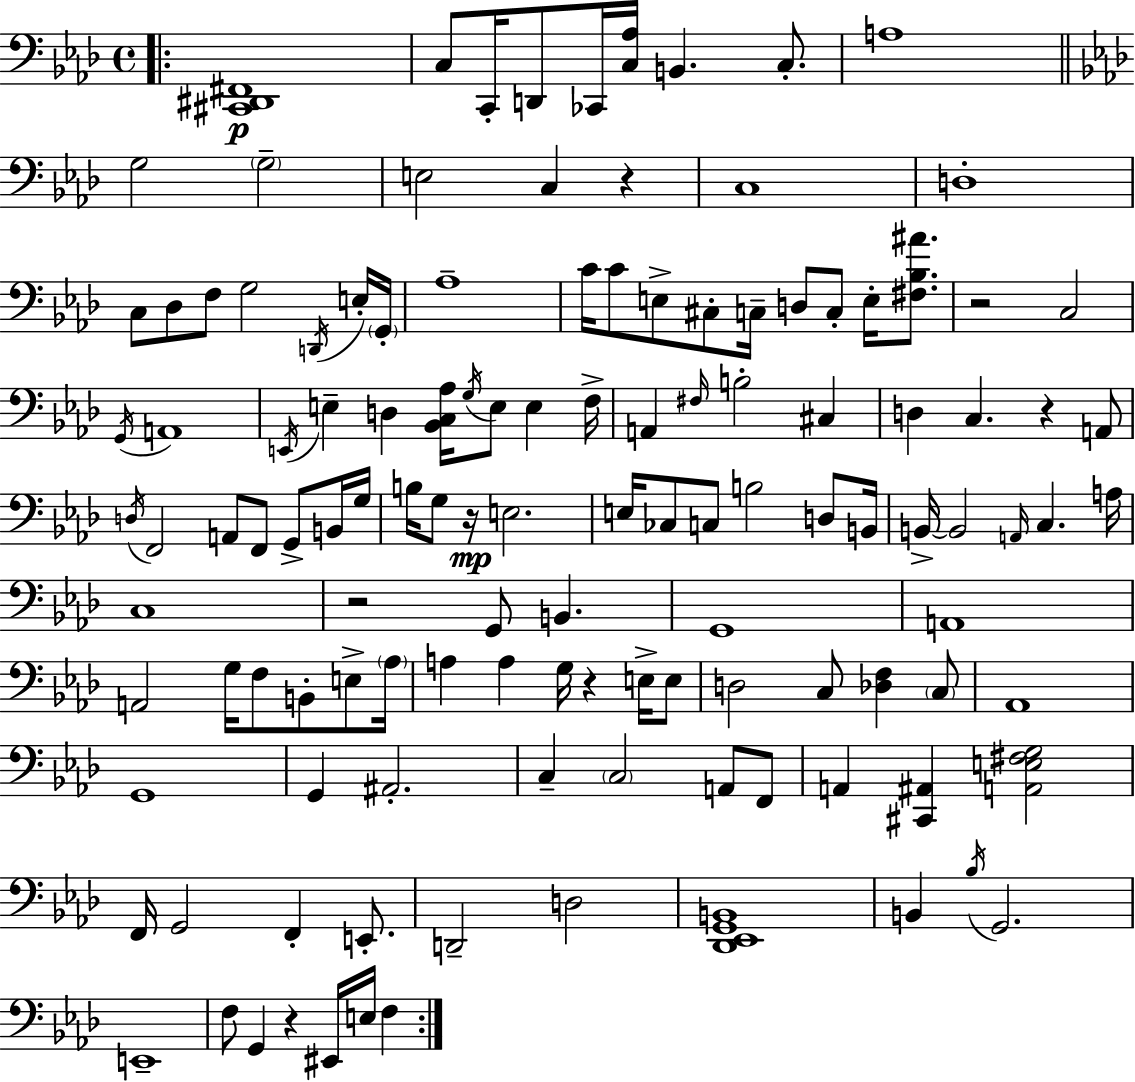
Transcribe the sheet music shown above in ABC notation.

X:1
T:
M:C
L:1/8
K:Ab clef=bass
|: !p![^C,,^D,,^F,,]8 | C, .C,,/2 =D,, _C,,/2 [=C,A,]/2 =B,,3 .=C,3/2 | =A,8 ||
K:Ab clef=bass
G,4 !tenuto!G,4 | =E,4 C,2 z2 | C,8 | .=D,8 |
C, D, F, G,4 {/=D,,/2} .=E,/2 .G,,/2 | !tenuto!A,8 | C/2 C !accent!=E, .^C, !tenuto!=C,/2 =D, .=C, .=E,/2 [^F,B,^A]3/2 | z4 C,4 |
{/G,,/2} =A,,8 | {/=E,,/2} !tenuto!=E,2 =D,2 [B,,C,A,]/2 {/G,/2} =E, =E,2 !accent!F,/2 | =A,,2 {^F,/2} .=B,4 ^C,2 | =D,2 C,3 z2 =A,, |
{/=D,/2} F,,4 =A,, F,, !accent!G,, =B,,/2 G,/2 | =B,/2 G, !mp!z/2 =E,6 | =E,/2 _C, =C, =B,4 =D, =B,,/2 | !accent!=B,,/2- =B,,4 {=A,,/2} C,3 =A,/2 |
C,8 | z4 G,, =B,,3 | G,,8 | =A,,8 |
=A,,4 G,/2 F, .=B,, !accent!=E, _A,/2 | =A,2 =A,2 G,/2 z2 !accent!=E,/2 =E, | =D,4 C, [_D,F,]2 C, | A,,8 |
G,,8 | G,,2 .^A,,6 | !tenuto!C,2 C,4 =A,, F,, | =A,,2 [^C,,^A,,]2 [=A,,=E,^F,G,]4 |
F,,/2 G,,4 .F,,2 .=E,,3/2 | !tenuto!=D,,4 =D,4 | [D,,E,,G,,=B,,]8 | =B,,2 {/_B,/2} G,,6 |
!tenuto!=E,,8 | F, G,,2 z2 ^E,,/2 =E,/2 F,2 :|